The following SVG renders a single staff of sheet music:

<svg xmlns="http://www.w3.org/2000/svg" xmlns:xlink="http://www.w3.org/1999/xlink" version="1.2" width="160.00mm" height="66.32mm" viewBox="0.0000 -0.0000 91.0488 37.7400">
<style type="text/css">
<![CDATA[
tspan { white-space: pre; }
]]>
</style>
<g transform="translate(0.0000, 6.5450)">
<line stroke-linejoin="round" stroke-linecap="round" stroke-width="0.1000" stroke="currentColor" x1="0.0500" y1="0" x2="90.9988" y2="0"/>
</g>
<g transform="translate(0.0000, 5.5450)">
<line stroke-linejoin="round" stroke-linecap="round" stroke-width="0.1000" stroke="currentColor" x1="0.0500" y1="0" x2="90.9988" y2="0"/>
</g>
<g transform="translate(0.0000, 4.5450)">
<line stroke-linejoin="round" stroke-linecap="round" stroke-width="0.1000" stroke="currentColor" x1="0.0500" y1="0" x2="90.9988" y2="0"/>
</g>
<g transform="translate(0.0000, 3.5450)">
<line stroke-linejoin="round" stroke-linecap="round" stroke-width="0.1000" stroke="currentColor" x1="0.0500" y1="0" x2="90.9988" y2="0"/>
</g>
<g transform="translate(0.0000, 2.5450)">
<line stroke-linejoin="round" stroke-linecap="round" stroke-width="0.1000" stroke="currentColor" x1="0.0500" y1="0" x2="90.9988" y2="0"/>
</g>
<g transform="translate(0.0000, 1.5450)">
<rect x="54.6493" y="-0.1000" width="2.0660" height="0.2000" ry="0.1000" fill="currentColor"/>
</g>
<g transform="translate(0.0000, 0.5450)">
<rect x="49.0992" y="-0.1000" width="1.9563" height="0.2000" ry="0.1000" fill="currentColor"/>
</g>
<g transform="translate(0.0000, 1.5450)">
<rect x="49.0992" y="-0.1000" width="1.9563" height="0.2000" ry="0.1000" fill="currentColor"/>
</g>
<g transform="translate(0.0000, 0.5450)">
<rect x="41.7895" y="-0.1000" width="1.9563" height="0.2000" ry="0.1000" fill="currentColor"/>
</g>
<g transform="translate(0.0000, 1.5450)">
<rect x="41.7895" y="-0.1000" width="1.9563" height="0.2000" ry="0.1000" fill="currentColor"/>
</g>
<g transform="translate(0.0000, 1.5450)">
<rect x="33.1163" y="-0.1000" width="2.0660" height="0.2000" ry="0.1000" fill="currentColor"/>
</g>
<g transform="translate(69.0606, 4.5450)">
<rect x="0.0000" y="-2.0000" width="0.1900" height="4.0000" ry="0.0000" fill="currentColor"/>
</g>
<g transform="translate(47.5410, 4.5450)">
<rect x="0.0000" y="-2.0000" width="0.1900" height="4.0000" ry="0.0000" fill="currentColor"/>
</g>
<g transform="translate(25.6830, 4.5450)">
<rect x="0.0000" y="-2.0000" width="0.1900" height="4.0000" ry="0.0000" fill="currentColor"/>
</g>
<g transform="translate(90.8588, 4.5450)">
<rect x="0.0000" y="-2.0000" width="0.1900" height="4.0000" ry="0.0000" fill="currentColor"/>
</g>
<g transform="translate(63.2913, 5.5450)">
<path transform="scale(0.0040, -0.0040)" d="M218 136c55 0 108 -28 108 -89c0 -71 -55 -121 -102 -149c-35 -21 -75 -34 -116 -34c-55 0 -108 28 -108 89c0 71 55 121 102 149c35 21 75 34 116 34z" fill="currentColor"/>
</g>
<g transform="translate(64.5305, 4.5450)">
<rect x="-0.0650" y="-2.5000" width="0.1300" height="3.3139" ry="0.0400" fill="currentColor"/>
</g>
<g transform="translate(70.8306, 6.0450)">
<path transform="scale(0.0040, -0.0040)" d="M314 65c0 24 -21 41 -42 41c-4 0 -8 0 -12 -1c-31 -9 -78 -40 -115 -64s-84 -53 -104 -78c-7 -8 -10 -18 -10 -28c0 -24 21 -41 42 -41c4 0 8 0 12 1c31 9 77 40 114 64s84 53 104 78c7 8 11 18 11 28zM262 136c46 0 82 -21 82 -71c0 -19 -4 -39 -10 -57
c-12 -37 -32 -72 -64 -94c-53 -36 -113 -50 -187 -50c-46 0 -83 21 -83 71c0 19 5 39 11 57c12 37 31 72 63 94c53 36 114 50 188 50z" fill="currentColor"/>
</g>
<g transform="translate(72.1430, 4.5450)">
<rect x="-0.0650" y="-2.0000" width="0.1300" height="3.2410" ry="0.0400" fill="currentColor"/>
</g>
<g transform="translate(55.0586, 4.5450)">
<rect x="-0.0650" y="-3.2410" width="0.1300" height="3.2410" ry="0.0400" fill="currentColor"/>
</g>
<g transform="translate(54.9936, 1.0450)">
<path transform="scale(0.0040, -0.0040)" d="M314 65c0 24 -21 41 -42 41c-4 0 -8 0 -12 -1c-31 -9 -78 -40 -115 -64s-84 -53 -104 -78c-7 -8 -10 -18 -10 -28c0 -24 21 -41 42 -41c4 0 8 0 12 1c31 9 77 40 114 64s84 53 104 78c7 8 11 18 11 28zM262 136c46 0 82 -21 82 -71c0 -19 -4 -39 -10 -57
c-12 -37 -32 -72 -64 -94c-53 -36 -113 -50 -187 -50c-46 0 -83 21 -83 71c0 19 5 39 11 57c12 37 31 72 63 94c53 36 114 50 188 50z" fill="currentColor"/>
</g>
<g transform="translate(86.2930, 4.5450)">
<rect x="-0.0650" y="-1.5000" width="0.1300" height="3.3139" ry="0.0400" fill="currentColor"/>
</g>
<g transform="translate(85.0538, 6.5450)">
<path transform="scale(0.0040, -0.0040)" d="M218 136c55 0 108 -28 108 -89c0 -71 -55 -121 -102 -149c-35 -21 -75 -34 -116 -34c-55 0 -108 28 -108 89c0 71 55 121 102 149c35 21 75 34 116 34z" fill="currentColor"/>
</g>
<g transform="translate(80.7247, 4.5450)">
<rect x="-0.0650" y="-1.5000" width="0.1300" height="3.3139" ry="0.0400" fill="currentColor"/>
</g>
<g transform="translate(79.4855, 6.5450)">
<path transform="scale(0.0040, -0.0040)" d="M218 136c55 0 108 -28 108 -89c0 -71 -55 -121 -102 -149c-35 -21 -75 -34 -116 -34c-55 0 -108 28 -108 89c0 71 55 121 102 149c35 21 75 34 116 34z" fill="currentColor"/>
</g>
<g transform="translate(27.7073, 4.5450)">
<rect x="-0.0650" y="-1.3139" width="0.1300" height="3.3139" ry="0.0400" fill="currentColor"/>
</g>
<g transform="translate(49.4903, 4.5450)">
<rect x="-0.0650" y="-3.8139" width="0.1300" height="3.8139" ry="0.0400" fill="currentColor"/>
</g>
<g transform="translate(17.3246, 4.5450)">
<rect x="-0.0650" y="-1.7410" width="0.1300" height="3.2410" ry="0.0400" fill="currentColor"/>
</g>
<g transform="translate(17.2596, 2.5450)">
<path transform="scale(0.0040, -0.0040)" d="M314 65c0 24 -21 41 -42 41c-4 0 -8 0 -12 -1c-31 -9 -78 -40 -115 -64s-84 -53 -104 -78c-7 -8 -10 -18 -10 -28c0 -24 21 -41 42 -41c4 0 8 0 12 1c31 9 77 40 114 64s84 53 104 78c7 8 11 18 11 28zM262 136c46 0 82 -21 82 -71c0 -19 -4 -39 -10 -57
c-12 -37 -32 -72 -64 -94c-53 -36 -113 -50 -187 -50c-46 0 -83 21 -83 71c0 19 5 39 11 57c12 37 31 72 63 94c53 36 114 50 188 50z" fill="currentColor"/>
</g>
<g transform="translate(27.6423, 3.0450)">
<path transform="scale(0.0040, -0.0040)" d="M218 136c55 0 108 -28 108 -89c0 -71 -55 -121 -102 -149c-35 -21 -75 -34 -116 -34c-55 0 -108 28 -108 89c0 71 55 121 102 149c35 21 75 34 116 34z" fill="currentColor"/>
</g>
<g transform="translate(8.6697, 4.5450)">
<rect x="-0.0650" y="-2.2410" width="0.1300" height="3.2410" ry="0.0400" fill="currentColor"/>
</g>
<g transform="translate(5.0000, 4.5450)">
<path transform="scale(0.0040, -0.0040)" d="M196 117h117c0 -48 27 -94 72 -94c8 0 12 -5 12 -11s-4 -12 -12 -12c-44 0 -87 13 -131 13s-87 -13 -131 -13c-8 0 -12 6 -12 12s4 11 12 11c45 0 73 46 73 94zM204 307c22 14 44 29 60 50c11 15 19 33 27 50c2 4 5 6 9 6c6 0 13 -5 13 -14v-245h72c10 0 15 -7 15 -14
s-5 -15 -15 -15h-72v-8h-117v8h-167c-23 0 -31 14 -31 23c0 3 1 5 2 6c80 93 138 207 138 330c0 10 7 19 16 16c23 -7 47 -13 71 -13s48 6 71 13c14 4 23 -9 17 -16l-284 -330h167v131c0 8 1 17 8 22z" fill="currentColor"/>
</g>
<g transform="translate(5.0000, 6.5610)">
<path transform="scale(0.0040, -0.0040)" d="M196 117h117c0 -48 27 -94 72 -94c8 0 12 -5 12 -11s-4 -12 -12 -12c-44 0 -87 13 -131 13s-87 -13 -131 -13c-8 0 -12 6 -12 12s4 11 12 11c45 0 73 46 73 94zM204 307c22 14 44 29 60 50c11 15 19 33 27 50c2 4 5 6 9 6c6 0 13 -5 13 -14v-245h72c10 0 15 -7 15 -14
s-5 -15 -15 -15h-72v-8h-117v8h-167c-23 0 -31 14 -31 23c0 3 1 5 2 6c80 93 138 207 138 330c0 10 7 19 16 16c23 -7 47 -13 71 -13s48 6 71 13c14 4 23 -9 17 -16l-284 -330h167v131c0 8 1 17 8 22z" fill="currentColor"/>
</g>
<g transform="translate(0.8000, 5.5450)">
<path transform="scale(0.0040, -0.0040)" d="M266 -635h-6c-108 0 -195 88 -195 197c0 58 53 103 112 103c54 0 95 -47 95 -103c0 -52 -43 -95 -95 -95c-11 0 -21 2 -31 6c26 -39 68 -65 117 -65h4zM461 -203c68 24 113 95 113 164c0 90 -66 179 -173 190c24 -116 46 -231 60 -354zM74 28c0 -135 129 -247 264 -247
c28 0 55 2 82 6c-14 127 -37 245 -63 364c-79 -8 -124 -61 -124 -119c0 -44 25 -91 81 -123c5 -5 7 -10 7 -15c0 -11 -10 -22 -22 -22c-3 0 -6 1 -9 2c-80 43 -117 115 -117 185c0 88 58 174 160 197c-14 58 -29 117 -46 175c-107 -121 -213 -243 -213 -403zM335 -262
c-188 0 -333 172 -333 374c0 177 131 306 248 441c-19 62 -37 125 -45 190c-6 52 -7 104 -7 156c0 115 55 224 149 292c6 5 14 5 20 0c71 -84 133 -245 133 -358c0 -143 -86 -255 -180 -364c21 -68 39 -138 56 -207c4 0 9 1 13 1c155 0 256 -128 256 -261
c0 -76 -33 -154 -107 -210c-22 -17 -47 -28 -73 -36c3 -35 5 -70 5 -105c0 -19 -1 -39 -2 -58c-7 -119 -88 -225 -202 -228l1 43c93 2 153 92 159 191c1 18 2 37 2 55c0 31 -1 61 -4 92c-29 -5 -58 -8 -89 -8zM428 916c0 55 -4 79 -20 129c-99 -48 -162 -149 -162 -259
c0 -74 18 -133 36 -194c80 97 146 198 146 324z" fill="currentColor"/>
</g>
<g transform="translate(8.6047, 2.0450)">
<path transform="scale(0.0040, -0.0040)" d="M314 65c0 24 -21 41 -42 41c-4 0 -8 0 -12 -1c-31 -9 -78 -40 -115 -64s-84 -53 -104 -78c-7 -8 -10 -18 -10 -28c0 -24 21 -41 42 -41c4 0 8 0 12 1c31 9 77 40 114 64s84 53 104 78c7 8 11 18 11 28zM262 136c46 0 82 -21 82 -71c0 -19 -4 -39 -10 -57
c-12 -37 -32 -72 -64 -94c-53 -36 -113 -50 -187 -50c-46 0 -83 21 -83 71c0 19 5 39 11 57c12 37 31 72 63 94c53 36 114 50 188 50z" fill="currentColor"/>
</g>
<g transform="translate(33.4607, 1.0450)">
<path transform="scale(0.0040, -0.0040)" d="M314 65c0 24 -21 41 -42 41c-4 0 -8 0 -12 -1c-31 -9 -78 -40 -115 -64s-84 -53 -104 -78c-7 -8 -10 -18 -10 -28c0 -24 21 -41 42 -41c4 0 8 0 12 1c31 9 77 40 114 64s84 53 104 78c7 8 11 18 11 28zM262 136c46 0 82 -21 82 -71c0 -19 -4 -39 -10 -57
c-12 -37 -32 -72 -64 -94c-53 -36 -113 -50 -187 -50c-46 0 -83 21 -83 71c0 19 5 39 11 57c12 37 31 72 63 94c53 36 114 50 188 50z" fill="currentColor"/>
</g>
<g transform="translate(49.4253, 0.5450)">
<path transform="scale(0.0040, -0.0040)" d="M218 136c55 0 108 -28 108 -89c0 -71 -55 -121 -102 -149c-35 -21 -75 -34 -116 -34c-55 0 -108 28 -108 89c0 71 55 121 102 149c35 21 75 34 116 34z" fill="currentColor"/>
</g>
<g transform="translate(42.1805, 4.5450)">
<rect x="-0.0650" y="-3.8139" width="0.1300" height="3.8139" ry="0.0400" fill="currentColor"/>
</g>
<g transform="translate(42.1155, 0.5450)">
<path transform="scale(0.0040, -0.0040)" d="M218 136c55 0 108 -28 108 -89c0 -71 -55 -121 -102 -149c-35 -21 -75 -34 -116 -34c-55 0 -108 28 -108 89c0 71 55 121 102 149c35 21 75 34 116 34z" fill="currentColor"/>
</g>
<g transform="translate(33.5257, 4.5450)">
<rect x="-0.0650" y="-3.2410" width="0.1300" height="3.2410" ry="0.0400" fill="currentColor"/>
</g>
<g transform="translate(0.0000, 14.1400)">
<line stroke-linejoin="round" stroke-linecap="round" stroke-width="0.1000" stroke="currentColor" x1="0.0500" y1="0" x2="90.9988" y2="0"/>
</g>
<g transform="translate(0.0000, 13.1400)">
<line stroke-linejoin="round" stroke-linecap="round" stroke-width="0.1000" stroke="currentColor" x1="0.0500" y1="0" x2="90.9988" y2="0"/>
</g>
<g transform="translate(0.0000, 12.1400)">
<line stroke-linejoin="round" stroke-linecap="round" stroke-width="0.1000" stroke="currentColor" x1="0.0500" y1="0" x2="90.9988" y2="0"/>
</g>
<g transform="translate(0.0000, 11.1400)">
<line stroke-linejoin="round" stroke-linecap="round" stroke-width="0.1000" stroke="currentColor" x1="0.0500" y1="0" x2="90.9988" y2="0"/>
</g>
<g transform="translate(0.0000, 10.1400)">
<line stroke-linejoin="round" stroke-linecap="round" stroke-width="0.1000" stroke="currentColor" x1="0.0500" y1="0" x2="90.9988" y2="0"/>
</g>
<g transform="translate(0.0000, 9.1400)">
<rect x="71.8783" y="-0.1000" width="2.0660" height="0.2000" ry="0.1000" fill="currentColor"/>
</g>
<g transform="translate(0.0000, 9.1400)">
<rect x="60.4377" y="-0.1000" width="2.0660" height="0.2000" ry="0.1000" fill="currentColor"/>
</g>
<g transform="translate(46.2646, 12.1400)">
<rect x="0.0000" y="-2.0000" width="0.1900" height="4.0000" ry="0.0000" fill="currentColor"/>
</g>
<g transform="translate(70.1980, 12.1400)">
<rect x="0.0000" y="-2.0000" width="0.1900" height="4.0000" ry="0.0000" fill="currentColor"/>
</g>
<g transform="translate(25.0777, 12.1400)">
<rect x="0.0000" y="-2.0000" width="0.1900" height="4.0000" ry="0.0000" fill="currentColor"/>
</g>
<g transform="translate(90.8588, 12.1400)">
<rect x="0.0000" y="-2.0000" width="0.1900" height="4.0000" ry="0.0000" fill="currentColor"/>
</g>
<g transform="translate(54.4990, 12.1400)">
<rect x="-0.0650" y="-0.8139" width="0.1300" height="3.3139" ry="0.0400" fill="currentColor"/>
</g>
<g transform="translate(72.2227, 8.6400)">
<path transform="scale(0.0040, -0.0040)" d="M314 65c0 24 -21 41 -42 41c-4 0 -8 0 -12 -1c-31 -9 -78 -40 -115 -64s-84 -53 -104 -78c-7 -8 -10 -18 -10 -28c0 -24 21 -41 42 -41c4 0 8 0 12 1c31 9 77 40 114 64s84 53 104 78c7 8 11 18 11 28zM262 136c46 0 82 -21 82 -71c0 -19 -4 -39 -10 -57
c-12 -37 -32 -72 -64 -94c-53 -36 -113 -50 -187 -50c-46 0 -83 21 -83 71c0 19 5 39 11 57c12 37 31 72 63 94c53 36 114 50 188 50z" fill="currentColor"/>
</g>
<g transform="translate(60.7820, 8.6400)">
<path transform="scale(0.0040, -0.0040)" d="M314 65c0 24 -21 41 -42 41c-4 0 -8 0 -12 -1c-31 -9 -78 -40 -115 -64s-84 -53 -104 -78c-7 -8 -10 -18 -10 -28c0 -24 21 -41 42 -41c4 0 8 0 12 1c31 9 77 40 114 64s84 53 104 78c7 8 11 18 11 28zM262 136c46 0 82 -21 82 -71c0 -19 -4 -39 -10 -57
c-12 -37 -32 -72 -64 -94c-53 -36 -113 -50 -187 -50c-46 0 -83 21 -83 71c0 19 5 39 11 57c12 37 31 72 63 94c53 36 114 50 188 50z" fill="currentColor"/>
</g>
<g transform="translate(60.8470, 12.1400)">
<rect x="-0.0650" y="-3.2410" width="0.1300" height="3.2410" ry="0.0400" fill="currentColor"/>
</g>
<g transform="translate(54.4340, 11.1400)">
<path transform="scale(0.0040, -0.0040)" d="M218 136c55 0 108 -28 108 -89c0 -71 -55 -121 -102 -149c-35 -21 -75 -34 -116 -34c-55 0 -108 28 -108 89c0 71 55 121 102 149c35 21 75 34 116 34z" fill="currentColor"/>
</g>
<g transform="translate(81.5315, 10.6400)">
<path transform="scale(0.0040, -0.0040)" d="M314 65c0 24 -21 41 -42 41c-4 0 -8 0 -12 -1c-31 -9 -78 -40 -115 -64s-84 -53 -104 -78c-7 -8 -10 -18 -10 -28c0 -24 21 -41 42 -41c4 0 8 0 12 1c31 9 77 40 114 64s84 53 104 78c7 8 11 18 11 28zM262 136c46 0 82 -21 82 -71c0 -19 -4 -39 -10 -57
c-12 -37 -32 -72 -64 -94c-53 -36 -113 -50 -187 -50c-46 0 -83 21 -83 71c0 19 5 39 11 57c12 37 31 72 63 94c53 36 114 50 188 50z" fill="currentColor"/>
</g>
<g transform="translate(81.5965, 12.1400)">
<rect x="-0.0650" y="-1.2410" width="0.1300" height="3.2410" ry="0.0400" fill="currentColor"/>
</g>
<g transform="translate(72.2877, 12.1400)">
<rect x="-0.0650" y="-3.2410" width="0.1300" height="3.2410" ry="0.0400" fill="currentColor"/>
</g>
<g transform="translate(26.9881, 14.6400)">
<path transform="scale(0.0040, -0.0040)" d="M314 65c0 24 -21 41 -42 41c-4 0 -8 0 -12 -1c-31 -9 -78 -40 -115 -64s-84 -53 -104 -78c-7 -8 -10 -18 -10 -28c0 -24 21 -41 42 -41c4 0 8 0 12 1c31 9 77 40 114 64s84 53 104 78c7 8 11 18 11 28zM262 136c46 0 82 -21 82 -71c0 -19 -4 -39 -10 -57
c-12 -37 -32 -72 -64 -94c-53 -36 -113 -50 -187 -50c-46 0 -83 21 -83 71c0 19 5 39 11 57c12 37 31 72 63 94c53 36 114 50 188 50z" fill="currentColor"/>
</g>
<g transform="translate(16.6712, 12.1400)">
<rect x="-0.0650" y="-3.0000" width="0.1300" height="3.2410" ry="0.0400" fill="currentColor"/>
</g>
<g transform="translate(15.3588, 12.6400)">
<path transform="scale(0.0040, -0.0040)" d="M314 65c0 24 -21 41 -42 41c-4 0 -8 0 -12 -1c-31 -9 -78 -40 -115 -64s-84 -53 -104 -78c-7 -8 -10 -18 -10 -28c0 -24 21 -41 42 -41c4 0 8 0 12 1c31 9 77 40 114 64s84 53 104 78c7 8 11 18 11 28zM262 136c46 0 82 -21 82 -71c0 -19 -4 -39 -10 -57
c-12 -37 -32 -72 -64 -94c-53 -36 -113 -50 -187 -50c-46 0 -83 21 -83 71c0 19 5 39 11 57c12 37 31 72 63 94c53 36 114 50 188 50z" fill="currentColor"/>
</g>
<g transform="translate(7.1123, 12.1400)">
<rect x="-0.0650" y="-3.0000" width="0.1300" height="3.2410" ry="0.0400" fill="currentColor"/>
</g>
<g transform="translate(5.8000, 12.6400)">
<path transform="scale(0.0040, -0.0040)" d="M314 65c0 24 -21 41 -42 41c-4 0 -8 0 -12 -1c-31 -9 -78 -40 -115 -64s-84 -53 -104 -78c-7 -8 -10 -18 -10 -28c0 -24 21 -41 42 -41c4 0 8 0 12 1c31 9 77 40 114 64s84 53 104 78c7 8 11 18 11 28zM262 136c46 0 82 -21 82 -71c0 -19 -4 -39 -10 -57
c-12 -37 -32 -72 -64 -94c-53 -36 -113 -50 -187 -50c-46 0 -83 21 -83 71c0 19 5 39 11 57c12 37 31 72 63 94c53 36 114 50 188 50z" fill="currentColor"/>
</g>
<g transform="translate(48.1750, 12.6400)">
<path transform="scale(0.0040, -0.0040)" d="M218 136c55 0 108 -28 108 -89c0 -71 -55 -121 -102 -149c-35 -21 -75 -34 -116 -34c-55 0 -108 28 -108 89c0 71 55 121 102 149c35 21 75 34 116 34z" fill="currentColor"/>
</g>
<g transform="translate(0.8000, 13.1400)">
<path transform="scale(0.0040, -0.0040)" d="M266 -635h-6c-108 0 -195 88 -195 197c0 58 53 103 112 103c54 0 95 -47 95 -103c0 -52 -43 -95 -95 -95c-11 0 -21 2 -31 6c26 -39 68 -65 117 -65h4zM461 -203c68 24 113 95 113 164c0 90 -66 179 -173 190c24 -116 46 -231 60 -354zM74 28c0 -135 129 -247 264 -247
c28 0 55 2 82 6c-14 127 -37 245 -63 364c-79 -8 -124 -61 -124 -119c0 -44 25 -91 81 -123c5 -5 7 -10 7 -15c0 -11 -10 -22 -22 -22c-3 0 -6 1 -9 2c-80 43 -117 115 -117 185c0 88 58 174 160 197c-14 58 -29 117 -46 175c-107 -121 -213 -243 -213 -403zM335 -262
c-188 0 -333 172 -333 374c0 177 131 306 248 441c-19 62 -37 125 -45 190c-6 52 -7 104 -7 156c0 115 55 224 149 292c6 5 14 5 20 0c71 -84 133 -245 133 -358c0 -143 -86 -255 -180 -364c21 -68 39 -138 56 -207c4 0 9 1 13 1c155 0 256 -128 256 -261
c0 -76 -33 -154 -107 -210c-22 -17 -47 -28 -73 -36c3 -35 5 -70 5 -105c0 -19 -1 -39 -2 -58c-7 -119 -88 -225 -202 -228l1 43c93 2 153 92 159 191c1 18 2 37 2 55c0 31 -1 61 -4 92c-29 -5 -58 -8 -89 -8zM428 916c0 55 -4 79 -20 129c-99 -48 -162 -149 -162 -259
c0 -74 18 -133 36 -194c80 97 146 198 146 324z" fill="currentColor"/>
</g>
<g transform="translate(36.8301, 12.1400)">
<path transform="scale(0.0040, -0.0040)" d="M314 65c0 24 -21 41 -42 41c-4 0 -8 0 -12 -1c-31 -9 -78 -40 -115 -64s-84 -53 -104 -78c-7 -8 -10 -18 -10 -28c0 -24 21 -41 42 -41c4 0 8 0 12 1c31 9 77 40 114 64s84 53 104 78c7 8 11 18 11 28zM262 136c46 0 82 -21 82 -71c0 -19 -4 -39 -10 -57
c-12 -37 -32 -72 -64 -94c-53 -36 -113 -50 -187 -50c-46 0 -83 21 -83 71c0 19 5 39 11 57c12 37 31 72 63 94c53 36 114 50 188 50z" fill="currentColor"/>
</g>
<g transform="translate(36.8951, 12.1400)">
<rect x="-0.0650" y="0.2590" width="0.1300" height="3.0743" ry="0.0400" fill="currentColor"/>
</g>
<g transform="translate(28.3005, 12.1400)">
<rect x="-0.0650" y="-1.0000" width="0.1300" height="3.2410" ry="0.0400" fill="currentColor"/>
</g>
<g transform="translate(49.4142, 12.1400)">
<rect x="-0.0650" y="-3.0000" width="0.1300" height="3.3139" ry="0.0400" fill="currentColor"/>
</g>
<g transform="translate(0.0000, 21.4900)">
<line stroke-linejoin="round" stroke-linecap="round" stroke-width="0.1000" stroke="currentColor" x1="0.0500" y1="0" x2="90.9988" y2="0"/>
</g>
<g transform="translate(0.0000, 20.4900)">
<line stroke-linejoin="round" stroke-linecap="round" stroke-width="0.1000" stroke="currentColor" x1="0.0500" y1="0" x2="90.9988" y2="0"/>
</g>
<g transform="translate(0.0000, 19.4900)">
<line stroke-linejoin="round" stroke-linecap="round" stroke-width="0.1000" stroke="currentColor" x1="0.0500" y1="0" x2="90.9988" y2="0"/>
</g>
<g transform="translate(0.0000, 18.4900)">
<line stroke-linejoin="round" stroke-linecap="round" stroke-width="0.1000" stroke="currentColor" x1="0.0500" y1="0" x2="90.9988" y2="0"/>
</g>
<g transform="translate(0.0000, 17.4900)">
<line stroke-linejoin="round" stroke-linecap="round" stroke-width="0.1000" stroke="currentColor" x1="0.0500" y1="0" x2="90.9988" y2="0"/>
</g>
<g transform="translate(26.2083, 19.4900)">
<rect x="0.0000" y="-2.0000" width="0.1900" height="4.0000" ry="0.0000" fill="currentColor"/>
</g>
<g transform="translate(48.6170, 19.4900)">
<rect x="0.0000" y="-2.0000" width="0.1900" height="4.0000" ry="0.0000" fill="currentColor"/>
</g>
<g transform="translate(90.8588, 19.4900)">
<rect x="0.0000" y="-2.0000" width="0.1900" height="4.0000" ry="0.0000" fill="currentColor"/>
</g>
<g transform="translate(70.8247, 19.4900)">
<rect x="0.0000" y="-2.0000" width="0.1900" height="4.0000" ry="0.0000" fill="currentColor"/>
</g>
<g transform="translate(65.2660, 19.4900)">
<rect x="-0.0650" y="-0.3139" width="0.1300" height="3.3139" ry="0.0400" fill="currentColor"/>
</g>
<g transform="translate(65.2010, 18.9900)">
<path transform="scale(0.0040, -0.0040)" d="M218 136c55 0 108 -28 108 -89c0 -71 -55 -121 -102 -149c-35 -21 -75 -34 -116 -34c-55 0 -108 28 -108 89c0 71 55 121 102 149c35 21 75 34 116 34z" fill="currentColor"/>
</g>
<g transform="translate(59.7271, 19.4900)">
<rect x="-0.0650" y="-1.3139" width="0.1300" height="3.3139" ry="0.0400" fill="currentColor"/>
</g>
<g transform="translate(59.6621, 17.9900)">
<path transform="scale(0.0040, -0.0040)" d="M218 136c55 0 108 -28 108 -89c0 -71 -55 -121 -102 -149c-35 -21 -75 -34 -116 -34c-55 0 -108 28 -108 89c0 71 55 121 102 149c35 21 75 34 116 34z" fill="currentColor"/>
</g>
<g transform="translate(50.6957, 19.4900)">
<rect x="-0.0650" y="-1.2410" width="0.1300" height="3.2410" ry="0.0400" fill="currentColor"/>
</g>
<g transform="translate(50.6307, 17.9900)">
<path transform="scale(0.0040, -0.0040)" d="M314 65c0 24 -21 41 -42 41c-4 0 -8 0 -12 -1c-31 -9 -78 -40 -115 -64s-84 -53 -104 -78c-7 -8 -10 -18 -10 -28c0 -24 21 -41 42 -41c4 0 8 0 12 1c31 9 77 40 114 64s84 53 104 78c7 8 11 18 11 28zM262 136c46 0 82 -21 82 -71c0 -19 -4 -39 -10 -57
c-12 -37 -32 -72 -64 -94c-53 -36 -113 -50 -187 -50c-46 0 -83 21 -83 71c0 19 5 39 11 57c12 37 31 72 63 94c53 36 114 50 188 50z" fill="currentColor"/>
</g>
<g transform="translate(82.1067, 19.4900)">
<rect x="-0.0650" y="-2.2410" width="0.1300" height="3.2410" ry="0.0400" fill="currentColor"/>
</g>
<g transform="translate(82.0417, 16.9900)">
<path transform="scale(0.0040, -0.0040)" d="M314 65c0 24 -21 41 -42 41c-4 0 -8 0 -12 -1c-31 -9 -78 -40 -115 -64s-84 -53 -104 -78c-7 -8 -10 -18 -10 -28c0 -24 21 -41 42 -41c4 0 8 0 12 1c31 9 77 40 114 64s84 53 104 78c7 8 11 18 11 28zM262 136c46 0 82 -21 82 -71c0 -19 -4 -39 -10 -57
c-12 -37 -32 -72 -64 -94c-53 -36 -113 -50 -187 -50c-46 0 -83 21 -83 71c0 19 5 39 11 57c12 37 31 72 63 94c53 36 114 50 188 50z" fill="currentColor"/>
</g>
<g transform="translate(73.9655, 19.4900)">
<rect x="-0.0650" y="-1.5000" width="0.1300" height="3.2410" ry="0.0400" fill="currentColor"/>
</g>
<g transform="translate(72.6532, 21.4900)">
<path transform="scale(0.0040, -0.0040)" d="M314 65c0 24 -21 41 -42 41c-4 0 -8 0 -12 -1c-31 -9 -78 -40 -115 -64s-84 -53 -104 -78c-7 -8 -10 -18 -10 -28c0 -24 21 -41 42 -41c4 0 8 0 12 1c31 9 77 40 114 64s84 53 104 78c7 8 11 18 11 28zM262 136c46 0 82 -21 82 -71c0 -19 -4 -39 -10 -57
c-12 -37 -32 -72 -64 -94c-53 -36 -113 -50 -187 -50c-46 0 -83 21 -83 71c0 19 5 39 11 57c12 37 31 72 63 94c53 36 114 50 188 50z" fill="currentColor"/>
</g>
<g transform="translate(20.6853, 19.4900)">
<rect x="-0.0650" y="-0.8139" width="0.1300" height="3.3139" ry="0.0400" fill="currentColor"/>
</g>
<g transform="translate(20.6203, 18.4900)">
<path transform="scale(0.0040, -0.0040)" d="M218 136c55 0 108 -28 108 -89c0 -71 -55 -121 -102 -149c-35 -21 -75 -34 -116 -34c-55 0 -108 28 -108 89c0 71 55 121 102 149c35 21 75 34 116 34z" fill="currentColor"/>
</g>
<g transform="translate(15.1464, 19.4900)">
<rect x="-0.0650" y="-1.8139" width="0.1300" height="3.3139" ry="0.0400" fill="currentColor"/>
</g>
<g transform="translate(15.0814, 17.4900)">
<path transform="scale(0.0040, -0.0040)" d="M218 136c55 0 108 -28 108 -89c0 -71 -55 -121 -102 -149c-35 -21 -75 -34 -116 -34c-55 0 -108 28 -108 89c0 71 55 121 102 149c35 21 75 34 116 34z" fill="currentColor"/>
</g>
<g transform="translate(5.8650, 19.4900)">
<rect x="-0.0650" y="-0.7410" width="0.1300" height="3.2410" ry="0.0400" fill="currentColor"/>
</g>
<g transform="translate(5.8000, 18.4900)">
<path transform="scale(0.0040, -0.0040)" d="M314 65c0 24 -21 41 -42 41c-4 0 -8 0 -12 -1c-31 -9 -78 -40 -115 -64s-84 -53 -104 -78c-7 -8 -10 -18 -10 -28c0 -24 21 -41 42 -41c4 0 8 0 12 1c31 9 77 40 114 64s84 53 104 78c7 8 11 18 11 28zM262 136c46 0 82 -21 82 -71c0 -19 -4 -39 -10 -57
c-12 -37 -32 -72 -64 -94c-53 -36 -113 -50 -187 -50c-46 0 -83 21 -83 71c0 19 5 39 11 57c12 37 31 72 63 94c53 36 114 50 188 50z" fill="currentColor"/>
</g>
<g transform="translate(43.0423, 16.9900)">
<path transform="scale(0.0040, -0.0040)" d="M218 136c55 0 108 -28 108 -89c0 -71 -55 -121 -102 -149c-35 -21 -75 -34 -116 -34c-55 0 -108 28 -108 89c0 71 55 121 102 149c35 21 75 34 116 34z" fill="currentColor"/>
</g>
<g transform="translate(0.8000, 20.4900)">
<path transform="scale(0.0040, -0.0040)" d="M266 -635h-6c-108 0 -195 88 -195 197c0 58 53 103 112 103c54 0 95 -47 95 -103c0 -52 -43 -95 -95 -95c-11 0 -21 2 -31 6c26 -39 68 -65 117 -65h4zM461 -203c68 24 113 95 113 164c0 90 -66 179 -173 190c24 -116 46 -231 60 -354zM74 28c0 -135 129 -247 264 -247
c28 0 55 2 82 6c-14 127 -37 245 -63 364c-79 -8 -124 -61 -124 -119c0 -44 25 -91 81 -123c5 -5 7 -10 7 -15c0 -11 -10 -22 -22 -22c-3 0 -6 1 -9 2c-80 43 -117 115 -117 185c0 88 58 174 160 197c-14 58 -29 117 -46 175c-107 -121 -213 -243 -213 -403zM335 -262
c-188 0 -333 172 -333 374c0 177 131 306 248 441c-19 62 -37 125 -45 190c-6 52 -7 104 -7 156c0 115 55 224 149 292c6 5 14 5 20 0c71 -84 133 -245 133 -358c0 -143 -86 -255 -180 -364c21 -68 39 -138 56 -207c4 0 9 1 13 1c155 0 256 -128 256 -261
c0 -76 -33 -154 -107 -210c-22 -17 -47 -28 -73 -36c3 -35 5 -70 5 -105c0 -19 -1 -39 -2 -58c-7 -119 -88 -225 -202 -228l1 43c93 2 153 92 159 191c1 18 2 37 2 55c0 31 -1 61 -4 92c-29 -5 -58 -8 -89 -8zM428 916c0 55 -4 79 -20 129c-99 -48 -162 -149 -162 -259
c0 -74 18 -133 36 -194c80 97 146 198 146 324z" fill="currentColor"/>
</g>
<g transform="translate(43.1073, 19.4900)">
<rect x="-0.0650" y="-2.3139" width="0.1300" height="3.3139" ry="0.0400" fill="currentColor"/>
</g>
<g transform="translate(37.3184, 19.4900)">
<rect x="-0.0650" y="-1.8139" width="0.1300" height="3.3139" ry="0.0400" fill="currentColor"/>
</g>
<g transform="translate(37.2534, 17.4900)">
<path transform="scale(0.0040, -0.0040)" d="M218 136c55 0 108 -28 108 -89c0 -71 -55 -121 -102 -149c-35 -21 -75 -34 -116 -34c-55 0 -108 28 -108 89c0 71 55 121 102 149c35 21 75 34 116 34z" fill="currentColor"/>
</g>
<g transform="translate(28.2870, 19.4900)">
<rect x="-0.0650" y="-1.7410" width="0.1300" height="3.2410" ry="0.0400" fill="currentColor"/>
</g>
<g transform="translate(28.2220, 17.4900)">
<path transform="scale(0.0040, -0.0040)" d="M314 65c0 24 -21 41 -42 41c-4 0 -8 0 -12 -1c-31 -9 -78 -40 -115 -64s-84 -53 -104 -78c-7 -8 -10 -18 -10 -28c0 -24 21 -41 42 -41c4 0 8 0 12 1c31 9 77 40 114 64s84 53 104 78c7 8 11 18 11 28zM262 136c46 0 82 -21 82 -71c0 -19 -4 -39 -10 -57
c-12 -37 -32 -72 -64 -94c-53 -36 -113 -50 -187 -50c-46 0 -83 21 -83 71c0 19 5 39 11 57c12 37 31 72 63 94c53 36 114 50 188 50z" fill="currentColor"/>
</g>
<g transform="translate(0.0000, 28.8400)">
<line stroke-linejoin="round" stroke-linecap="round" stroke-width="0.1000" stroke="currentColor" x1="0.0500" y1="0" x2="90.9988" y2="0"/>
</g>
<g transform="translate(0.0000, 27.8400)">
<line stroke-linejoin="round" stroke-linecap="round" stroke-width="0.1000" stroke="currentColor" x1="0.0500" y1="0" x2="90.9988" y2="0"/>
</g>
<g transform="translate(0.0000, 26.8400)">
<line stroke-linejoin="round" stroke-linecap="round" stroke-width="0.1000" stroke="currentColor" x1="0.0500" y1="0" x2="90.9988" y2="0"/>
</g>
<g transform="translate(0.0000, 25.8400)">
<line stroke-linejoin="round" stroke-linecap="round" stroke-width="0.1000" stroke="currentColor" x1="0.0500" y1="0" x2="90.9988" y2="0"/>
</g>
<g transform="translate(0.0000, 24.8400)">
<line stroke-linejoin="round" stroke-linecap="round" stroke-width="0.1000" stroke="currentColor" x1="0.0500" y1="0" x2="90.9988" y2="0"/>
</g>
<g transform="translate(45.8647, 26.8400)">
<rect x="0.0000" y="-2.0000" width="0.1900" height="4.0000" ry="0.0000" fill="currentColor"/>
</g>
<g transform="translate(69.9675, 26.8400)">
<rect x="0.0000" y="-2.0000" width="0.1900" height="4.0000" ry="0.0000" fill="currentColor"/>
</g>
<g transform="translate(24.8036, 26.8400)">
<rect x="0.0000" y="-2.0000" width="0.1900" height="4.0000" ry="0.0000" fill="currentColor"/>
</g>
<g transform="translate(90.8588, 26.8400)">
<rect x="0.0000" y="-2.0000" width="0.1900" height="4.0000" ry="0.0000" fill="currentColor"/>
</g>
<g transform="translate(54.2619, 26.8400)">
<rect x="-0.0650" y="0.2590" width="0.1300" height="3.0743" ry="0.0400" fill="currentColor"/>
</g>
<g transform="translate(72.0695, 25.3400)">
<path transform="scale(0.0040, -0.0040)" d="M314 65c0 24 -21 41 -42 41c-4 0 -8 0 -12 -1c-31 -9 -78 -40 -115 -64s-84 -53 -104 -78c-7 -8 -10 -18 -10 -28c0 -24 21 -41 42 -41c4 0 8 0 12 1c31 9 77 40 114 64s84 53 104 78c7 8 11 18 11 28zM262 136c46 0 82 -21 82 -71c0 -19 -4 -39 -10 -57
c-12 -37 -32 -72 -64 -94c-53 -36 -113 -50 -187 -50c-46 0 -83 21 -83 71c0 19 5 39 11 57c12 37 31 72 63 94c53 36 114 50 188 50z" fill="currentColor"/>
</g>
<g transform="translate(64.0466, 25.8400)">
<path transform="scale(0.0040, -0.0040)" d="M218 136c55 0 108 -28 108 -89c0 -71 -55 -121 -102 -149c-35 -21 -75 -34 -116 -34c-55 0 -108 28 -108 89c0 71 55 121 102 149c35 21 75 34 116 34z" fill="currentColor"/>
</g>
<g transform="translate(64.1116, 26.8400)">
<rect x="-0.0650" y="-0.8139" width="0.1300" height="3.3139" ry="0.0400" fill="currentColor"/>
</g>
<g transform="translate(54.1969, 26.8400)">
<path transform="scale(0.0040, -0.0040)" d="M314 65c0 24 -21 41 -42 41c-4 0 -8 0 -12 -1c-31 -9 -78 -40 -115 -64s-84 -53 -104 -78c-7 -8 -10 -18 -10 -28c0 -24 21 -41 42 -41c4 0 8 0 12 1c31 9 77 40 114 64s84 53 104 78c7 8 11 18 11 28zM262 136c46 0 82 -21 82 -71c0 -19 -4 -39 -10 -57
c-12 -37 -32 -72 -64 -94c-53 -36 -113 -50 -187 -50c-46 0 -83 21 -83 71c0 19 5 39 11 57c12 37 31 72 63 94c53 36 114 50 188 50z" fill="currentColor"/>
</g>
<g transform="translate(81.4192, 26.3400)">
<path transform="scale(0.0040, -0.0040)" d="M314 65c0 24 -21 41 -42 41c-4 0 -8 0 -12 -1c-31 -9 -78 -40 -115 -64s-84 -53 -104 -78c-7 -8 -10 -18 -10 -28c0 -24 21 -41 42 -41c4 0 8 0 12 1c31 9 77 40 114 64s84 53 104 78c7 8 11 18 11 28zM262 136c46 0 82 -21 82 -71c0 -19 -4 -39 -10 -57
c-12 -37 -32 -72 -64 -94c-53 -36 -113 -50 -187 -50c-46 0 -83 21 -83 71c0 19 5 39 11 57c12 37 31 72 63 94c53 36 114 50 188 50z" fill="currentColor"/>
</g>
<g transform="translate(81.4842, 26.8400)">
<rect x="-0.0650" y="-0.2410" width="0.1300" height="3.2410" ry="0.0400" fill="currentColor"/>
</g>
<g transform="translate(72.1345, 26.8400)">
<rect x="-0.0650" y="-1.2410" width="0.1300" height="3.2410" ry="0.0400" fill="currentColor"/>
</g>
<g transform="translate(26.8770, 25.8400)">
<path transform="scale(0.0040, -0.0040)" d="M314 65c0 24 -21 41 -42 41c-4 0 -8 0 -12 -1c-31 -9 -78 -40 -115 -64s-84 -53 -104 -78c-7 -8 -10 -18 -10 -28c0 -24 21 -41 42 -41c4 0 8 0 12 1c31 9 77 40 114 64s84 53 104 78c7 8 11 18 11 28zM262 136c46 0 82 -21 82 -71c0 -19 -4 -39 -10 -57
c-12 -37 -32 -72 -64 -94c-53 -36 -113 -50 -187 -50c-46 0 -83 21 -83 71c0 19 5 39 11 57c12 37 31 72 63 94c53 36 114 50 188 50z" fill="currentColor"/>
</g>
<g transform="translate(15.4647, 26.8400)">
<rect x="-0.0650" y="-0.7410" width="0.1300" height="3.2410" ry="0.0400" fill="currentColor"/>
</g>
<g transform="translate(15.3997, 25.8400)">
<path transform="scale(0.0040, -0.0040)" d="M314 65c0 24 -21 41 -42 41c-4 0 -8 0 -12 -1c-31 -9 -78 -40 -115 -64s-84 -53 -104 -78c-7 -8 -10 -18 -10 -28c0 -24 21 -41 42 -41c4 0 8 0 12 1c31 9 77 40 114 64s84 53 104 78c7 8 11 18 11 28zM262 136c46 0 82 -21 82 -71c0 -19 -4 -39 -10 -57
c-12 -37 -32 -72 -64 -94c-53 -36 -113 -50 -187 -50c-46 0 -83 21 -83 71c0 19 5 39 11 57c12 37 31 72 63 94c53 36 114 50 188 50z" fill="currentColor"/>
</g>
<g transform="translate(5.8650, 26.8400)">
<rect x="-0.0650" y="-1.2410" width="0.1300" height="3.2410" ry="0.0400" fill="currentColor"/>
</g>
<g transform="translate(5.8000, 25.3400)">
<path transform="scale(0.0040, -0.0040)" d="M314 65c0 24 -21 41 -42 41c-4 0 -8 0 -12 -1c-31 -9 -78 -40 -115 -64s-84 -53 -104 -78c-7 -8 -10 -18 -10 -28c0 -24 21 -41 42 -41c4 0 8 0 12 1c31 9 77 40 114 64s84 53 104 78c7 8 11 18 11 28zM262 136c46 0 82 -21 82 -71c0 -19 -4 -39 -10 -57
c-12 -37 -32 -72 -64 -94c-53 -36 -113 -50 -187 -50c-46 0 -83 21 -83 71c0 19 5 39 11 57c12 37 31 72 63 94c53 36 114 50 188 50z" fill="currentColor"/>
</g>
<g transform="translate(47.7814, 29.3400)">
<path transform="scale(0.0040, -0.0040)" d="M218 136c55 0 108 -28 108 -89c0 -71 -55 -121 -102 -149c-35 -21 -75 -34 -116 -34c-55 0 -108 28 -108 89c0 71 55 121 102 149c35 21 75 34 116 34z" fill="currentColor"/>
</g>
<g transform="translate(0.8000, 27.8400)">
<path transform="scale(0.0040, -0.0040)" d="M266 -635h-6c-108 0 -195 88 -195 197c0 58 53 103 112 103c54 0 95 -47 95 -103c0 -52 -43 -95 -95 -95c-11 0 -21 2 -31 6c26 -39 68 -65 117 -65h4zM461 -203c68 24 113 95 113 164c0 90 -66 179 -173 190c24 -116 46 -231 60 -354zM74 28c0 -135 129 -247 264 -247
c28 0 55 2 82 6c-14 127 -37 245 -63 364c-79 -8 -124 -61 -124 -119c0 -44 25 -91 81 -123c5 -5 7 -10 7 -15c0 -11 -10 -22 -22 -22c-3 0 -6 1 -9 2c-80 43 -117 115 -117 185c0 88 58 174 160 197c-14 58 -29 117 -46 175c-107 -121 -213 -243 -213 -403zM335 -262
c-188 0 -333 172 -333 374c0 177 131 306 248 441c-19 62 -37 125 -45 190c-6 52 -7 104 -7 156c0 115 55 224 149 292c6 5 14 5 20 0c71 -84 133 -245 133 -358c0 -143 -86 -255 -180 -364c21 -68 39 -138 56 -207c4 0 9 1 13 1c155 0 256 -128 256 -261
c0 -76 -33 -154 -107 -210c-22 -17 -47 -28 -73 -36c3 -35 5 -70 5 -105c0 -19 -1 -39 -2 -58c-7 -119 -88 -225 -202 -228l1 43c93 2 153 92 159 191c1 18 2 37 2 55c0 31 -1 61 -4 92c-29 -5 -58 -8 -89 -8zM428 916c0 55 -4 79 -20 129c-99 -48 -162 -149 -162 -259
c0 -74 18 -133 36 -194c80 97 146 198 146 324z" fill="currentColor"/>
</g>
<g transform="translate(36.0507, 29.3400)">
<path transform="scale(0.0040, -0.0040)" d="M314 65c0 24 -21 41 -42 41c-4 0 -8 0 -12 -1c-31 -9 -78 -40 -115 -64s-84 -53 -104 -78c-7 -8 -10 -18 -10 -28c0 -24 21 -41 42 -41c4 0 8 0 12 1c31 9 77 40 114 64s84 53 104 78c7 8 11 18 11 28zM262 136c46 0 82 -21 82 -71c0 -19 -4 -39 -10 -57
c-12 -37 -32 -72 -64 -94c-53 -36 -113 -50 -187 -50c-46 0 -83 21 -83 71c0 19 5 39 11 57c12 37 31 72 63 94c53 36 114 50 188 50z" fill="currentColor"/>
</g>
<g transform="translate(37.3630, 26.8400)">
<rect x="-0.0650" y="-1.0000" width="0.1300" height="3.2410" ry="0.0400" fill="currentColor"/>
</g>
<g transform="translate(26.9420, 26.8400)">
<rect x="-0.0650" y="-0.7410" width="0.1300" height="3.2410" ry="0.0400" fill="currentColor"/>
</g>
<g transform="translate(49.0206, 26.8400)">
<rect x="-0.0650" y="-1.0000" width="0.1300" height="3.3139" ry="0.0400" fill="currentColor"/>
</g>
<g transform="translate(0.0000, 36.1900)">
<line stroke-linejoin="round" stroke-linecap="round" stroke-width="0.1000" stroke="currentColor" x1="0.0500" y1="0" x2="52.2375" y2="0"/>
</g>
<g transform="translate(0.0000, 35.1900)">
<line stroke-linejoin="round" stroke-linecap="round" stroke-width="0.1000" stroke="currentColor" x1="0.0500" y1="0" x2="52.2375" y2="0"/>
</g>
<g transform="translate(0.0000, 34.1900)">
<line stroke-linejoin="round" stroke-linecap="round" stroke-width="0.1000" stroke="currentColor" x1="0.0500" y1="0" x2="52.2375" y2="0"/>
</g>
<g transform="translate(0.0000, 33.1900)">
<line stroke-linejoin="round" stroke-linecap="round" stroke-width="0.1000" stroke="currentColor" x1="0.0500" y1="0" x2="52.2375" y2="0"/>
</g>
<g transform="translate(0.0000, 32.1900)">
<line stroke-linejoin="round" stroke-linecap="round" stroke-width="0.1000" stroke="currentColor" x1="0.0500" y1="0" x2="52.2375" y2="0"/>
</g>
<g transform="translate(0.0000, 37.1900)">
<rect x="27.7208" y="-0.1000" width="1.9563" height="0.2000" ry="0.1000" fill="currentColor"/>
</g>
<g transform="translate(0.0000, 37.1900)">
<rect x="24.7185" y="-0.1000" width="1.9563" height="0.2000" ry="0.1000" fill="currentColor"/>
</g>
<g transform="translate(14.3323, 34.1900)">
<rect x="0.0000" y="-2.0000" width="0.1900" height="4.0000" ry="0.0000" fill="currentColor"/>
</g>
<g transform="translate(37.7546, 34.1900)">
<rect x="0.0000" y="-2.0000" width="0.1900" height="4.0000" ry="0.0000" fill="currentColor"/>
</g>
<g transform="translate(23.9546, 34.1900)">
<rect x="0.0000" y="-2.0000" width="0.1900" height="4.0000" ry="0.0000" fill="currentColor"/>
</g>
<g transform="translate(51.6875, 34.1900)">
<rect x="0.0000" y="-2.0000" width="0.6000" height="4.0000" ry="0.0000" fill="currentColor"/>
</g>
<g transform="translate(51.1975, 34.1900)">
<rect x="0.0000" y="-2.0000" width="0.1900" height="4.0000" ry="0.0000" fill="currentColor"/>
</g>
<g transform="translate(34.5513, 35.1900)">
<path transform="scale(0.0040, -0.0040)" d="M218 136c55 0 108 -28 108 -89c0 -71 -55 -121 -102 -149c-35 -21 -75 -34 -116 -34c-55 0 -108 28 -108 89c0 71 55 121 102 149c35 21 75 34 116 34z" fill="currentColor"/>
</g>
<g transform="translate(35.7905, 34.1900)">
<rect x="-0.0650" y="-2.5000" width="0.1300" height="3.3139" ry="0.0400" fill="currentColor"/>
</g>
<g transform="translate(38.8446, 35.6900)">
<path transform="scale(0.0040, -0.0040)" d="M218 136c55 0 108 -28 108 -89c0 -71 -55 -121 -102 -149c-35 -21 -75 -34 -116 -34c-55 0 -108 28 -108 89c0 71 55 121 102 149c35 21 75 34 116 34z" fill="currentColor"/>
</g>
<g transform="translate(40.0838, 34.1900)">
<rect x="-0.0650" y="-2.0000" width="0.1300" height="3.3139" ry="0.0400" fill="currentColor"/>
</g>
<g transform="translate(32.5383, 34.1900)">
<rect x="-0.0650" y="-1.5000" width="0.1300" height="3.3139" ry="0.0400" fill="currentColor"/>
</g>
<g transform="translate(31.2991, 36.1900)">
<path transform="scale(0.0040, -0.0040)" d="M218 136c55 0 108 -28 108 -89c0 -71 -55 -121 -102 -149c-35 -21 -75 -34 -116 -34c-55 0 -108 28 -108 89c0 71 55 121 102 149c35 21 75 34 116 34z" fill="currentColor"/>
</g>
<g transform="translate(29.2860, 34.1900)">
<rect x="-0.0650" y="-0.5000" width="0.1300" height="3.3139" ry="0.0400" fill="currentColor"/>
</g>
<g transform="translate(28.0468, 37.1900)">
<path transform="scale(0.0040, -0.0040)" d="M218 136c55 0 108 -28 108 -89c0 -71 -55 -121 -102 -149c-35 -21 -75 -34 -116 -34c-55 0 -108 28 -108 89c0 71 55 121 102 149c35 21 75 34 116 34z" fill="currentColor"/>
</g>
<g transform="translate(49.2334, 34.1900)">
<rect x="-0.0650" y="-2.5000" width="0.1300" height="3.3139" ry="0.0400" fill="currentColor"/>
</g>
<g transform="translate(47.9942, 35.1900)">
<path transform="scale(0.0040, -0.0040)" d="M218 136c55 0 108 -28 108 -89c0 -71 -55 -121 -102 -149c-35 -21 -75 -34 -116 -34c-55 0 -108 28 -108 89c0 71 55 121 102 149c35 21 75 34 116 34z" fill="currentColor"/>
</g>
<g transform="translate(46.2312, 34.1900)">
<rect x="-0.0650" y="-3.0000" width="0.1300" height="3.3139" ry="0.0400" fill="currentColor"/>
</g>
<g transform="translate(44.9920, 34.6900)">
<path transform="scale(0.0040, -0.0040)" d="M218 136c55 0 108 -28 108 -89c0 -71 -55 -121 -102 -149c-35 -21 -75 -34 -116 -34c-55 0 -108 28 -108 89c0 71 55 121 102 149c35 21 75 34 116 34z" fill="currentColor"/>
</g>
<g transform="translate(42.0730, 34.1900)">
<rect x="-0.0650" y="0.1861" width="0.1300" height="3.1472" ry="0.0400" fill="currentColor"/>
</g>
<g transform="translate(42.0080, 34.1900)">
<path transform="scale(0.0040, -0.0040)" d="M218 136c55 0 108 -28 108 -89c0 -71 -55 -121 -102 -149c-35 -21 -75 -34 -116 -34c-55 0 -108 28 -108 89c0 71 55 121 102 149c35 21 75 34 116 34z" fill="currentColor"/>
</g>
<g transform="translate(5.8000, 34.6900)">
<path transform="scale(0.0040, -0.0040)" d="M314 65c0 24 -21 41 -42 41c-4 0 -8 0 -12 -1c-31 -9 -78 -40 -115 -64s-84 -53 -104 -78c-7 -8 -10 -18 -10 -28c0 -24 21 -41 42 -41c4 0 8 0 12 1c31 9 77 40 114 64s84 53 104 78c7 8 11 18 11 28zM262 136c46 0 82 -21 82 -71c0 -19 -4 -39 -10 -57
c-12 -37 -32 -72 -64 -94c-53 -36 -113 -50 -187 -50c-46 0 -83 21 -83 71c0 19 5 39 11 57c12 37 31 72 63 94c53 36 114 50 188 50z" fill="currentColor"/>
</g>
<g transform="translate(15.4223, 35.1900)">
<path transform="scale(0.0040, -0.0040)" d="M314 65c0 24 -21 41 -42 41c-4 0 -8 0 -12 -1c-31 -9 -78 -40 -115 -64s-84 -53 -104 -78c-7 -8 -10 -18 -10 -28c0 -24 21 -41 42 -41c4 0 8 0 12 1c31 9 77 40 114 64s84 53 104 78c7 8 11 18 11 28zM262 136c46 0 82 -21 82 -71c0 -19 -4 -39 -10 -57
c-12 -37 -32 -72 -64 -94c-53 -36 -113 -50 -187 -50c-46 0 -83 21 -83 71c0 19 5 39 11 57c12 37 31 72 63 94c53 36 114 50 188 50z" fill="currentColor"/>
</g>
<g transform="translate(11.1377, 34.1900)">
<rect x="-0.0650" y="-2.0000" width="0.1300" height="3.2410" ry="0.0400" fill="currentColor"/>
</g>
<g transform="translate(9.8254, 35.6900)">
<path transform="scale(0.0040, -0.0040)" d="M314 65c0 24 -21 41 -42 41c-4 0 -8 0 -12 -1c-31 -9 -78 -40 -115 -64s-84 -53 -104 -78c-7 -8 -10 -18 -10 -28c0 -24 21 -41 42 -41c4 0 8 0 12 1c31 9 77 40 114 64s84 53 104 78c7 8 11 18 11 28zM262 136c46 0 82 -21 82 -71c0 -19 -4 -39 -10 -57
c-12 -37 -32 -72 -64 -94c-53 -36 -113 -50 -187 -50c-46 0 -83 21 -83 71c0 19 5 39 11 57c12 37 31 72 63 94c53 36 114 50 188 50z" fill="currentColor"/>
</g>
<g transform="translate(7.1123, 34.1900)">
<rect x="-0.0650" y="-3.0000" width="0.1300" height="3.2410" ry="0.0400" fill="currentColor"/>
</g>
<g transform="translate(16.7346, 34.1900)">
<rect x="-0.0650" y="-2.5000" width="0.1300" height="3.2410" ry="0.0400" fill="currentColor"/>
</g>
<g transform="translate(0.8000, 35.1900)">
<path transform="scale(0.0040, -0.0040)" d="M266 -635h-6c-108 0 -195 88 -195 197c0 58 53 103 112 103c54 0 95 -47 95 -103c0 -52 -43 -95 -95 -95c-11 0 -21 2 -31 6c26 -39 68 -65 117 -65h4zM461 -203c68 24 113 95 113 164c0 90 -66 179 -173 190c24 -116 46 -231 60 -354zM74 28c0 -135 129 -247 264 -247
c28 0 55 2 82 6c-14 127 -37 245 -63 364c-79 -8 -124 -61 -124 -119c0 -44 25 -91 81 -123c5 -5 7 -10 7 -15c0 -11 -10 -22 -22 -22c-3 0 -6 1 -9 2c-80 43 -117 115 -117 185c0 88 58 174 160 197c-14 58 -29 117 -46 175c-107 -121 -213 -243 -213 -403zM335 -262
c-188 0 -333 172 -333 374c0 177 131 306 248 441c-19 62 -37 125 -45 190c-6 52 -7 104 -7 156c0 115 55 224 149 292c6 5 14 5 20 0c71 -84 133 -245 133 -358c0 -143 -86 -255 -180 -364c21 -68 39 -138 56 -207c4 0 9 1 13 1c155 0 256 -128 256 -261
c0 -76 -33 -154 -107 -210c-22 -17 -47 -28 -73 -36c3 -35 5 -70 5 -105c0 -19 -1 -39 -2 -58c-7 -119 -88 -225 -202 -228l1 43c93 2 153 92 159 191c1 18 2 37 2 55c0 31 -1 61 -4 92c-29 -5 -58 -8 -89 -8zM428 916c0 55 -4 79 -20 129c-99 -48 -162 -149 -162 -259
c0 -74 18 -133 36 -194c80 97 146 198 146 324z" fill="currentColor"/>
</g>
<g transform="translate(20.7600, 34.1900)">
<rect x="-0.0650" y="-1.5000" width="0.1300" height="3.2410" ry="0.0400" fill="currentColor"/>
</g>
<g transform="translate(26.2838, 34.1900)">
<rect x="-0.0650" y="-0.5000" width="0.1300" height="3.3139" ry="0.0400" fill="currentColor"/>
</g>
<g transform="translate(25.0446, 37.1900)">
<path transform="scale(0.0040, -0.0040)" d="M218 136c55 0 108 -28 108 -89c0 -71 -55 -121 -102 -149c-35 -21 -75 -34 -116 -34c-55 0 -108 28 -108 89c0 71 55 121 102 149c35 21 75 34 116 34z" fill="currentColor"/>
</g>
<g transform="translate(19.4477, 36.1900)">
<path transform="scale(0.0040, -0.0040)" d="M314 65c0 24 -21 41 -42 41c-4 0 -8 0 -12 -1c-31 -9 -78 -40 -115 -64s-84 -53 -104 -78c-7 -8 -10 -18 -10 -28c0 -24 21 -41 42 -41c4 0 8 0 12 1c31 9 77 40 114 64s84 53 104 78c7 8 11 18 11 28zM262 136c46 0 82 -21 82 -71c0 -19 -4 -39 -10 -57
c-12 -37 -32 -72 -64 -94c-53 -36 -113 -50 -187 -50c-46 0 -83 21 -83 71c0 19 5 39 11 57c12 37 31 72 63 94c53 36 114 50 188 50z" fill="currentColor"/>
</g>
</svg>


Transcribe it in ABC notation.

X:1
T:
M:4/4
L:1/8
K:C
g4 f4 | e2 b4 c'2 | c'2 b4 G2 | F4 E2 E2 |
A4 A4 | D4 B4 | A2 d2 b4 | b4 e4 |
d4 f2 d2 | f4 f2 g2 | e4 e2 c2 | E4 g4 |
e4 d4 | d4 D4 | D2 B4 d2 | e4 c4 |
A4 F4 | G4 E4 | C2 C2 E2 G2 | F2 B2 A2 G2 |]